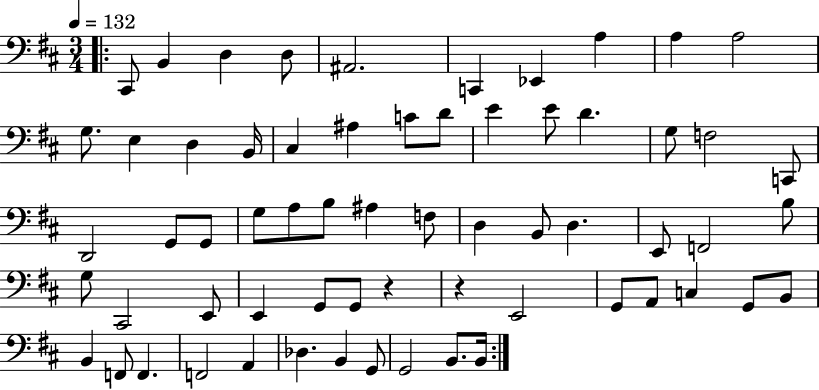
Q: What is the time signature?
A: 3/4